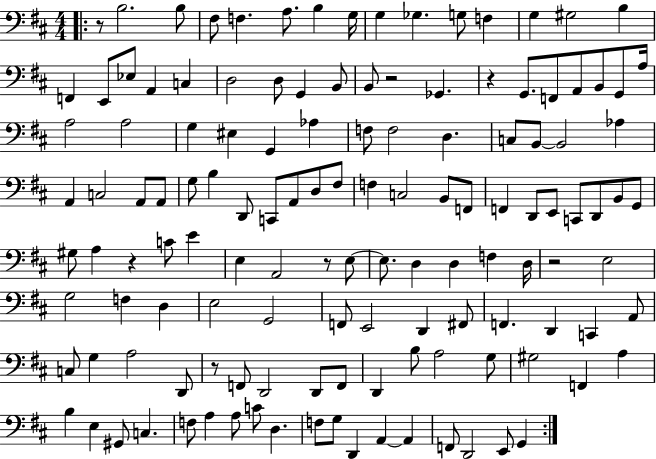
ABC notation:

X:1
T:
M:4/4
L:1/8
K:D clef=bass
|: z B,6 B, | F, =F,3 A,3/2 B,2 G,/2 | G,2 _G,3 =G, =F,2 | G,2 ^G,4 B,2 |
=F,,2 E,, _E, A,,2 =C,2 | D,4 D, G,,2 B,, | B,, z4 _G,,3 | z2 G,,3/2 =F,, A,, B,, G,, A,/2 |
A,4 A,4 | G,2 ^E,2 G,,2 _A,2 | =F, =F,4 D,3 | =C, B,,- B,,4 _A,2 |
A,,2 =C,4 A,, A,, | G, B,2 D,, =C,, A,, D, F, | =F,2 =C,4 B,, =F,, | =F,,2 D,, E,, =C,, D,, B,, G,, |
^G, A,2 z2 =C E2 | E,2 A,,4 z E,- | E,3/2 D,2 D,2 =F,2 D,/2 | z4 E,4 |
G,4 =F,2 D,2 | E,4 G,,4 | =F,, E,,4 D,,2 ^F,, | =F,,3 D,,2 =C,,2 A,, |
=C, G,2 A,4 D,, | z =F,, D,,4 D,, =F,, | D,,2 B, A,4 G, | ^G,4 =F,,2 A,2 |
B,2 E,2 ^G,, =C,3 | =F, A,2 A, =C D,3 | =F, G, D,,2 A,,2- A,,2 | =F,, D,,4 E,, G,,2 :|